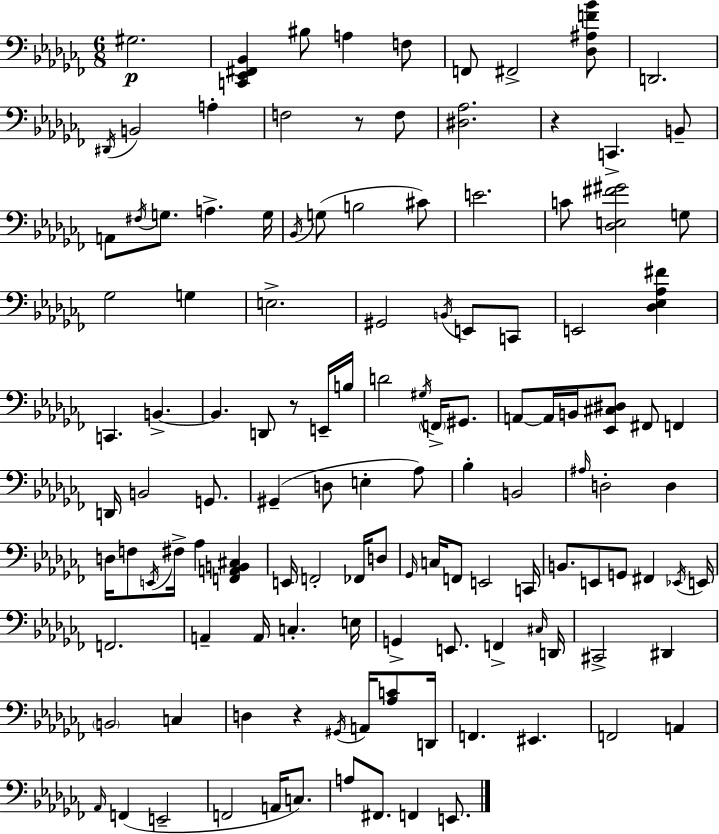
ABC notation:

X:1
T:
M:6/8
L:1/8
K:Abm clef=bass
!p!^G,6 | [=C,,E,,^F,,B,,]2 ^B, =A,2 =F, | =F,, !accent!^F,,4 [D,^A,=FB] | =D,,6 |
{/^D,,/2} =B,,4 .=A,2 | =F,4 z =F, | [^D,A,]6 | z2 !accent!=C,,3 !tenuto!=B,, |
=A,, {/^F,/2} =G,3/2 !accent!=A,3 =G,/2 | {/B,,/2} (=G, =B,4 ^C) | =E6 | =C [D,=E,^F^G]4 =G, |
G,4 =G,2 | !accent!=E,6 | ^G,,4 {/=B,,/2} =E,, =C,, | =E,,4 [D,_E,A,^F]2 |
=C,,3 !accent!=B,,3- | =B,,3 =D,, z !tenuto!=E,,/2 =B,/2 | =D4 {/^G,/2} !accent!=F,,/2 ^G,,3/2 | =A,,- =A,,/2 =B,,/2 [E,,^C,^D,] ^F,, =F,,2 |
=D,,/2 =B,,4 =G,,3/2 | (!tenuto!^G,,2 =D, .=E,2 A,) | .B,2 =B,,4 | {^A,/2} .=D,4 =D,2 |
=D,/2 =F, {/=E,,/2} !accent!^F,/2 A,2 [=F,,=A,,=B,,^C,]2 | =E,,/2 .=F,,4 _F,,/2 =D, | {G,,/2} =C,/2 =F,, =E,,4 =C,,/2 | =B,,3/2 =E,, =G,, ^F,,2 {/_E,,/2} =E,,/2 |
=F,,6 | !tenuto!=A,,2 =A,,/2 .=C,3 =E,/2 | !accent!=G,,2 =E,,3/2 !accent!=F,,2 {^C,/2} =D,,/2 | !accent!^C,,4 ^D,,2 |
=B,,4 =C,2 | =D,2 z2 {/^G,,/2} =A,,/2 [_A,=C] =D,,/2 | =F,,3 ^E,,3 | =F,,4 =A,,2 |
{A,,/2} (=F,,2 !tenuto!=E,,4 | =F,,4 =A,,/2 =C,3/2) | =A, ^F,,3/2 =F,,2 =E,,3/2 |]